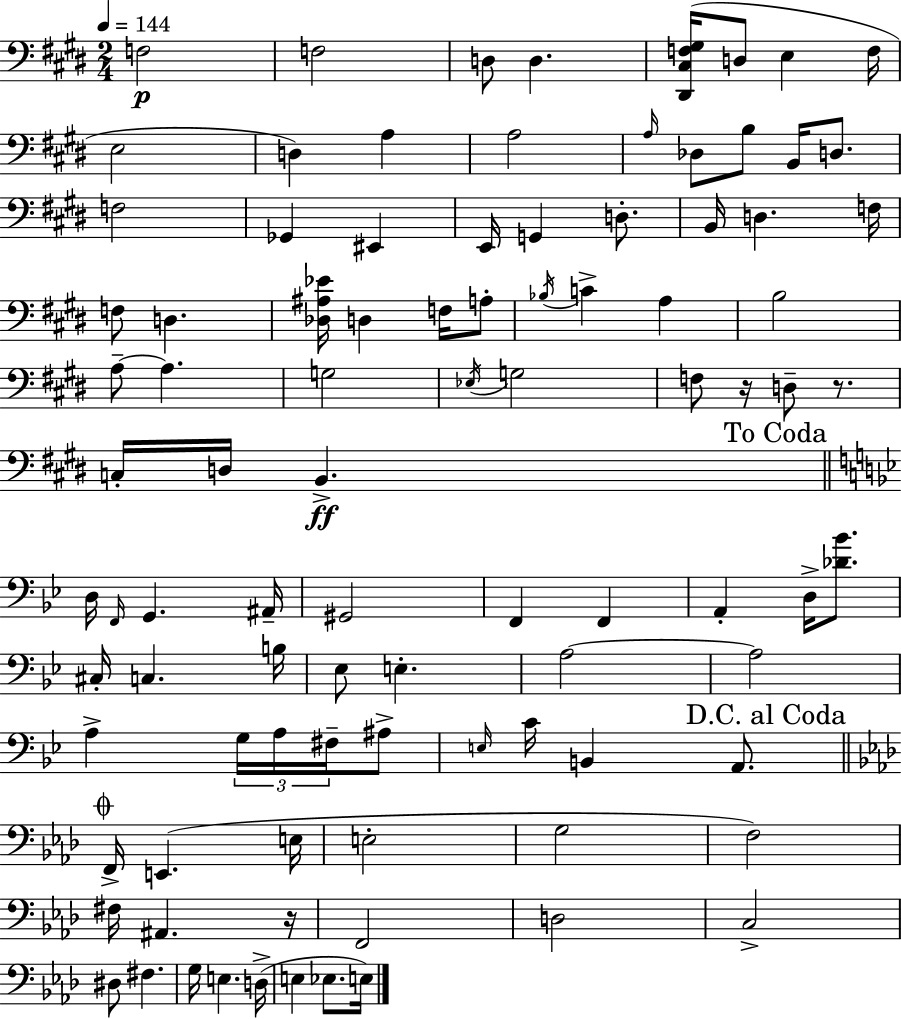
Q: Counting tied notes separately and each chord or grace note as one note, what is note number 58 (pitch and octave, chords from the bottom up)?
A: C3